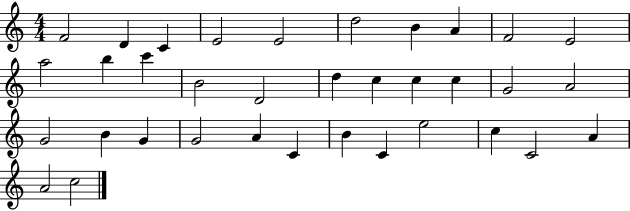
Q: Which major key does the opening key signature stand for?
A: C major